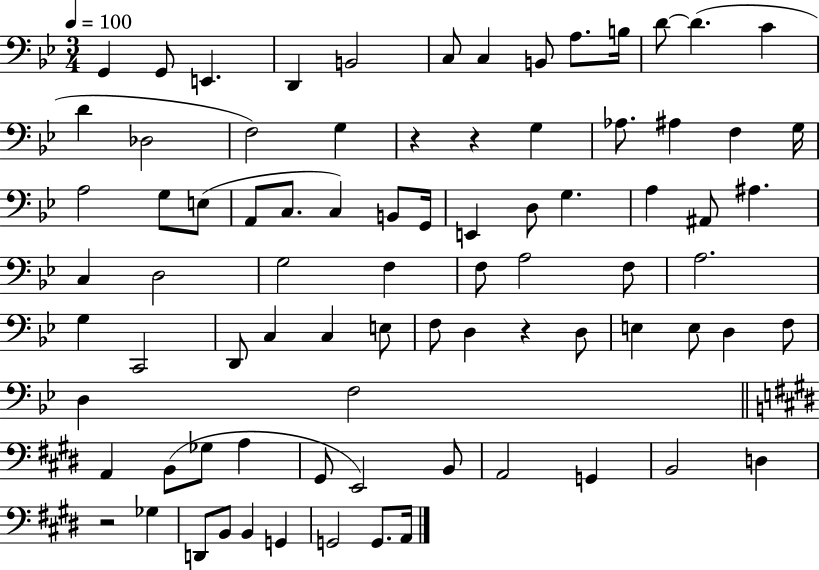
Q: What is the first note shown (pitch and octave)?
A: G2